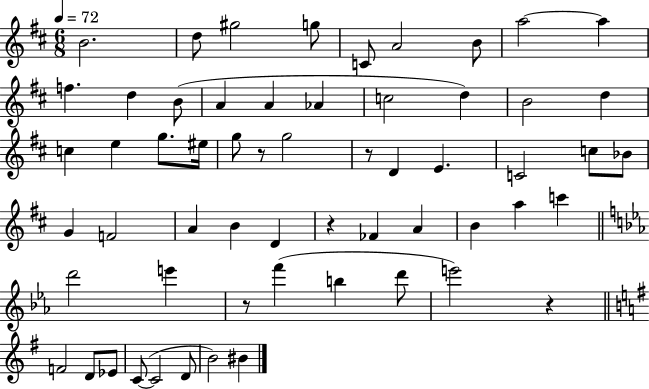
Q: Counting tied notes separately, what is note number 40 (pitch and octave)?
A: C6